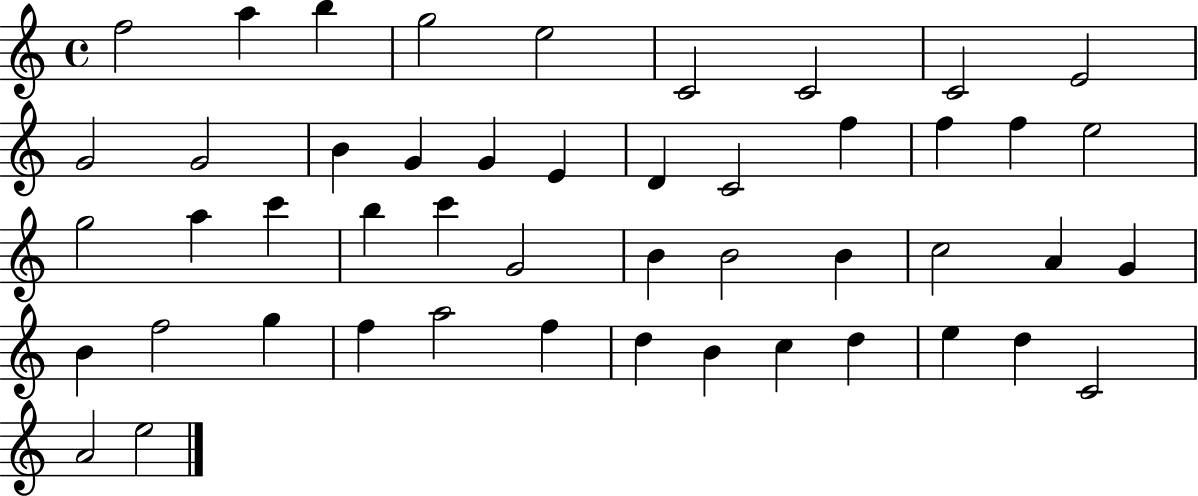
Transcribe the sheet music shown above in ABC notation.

X:1
T:
M:C
L:1/8
K:C
f4 a2 b2 | g4 e4 | C4 C4 | C4 E4 |
G4 G4 | B2 G2 G2 E2 | D2 C4 f2 | f2 f2 e4 |
g4 a2 c'2 | b2 c'2 G4 | B2 B4 B2 | c4 A2 G2 |
B2 f4 g2 | f2 a4 f2 | d2 B2 c2 d2 | e2 d2 C4 |
A4 e4 |]